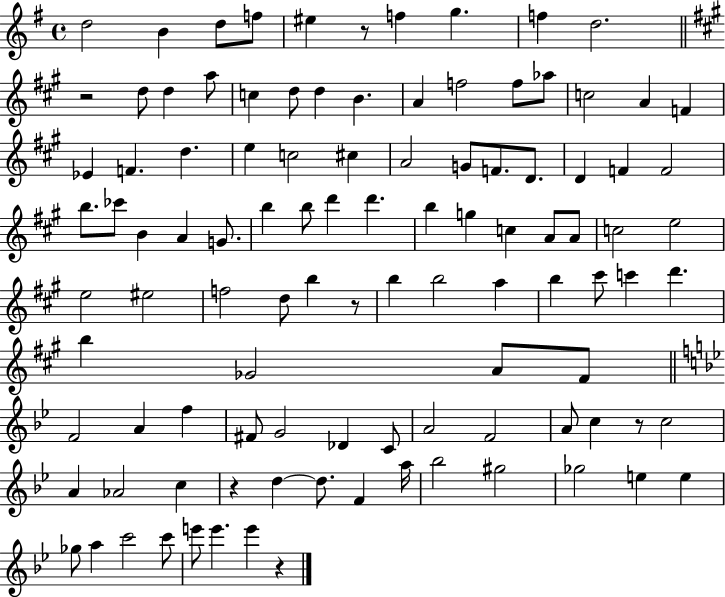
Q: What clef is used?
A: treble